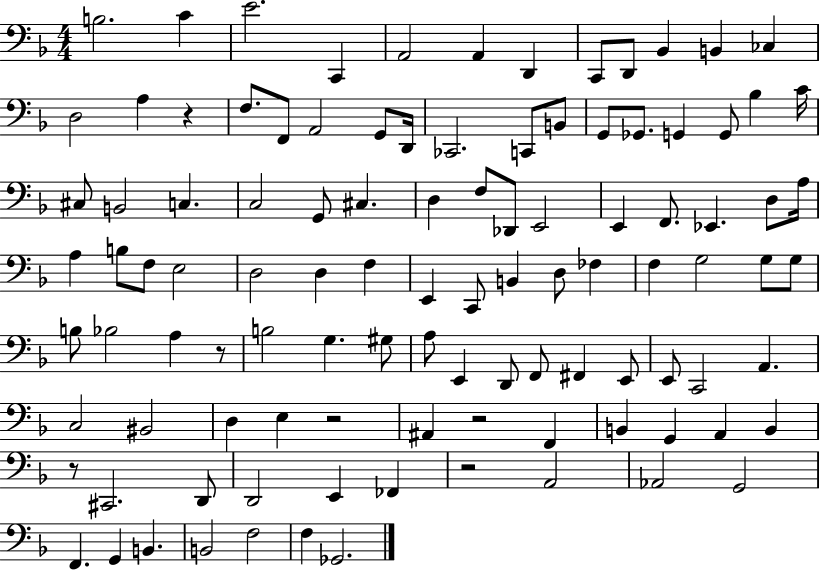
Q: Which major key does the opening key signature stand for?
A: F major